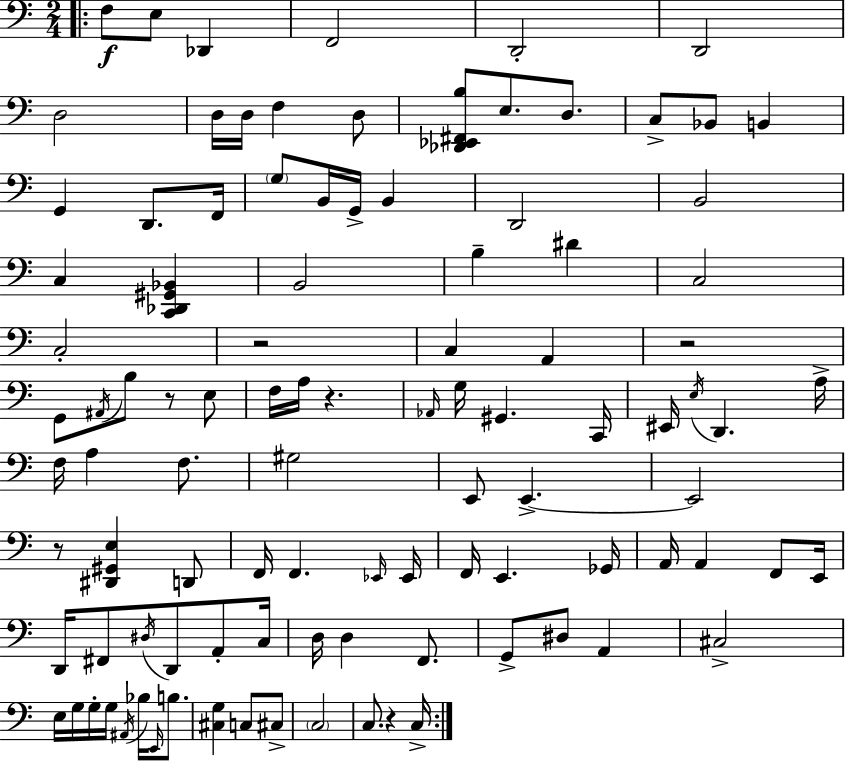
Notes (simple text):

F3/e E3/e Db2/q F2/h D2/h D2/h D3/h D3/s D3/s F3/q D3/e [Db2,Eb2,F#2,B3]/e E3/e. D3/e. C3/e Bb2/e B2/q G2/q D2/e. F2/s G3/e B2/s G2/s B2/q D2/h B2/h C3/q [C2,Db2,G#2,Bb2]/q B2/h B3/q D#4/q C3/h C3/h R/h C3/q A2/q R/h G2/e {A#2/s} B3/e R/e E3/e F3/s A3/s R/q. {Ab2/s} G3/s G#2/q. C2/s E#2/s {E3/s} D2/q. A3/s F3/s A3/q F3/e. G#3/h E2/e E2/q. E2/h R/e [D#2,G#2,E3]/q D2/e F2/s F2/q. {Eb2/s} Eb2/s F2/s E2/q. Gb2/s A2/s A2/q F2/e E2/s D2/s F#2/e {D#3/s} D2/e A2/e C3/s D3/s D3/q F2/e. G2/e D#3/e A2/q C#3/h E3/s G3/s G3/s G3/s {A#2/s} Bb3/s {E2/s} B3/e. [C#3,G3]/q C3/e C#3/e C3/h C3/e. R/q C3/s